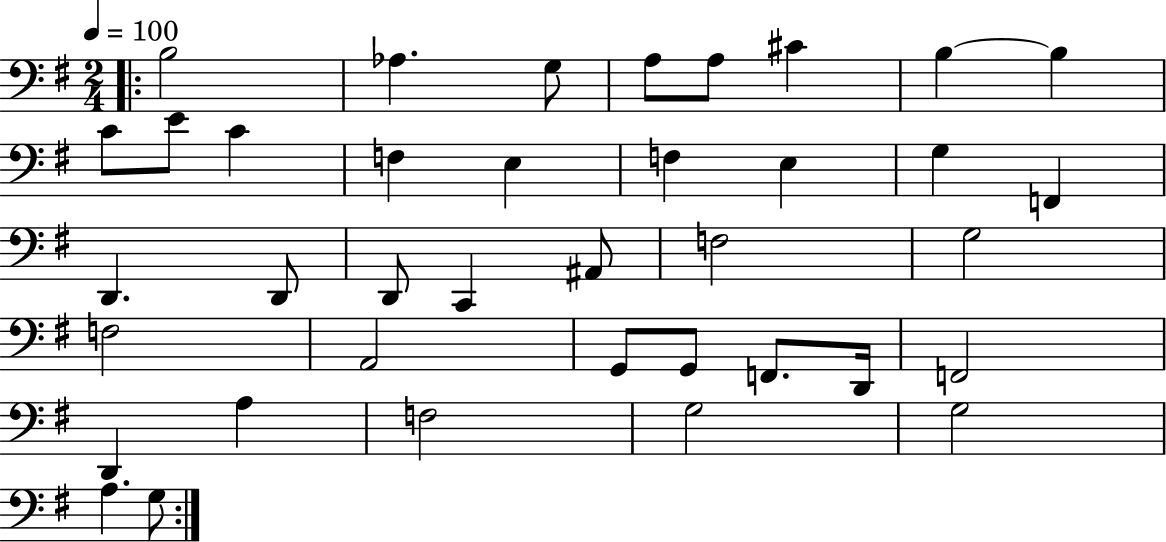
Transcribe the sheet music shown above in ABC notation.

X:1
T:
M:2/4
L:1/8
Q:1/4=100
K:G clef=bass
|: B,4 | _A,3 G, | A, A, ^C2 | B,2- B,2 |
C E C2 | =F,2 E,2 | =F,2 E,2 | G,2 =F,,2 |
D,,3 D,, | D,, C,,2 ^A,, | =F,4 | G,4 |
=F,4 | A,,4 | G,, G,, =F,,3/2 D,,/2 | =F,,4 |
D,,2 A,2 | =F,4 | G,4 | G,4 |
A,3 G, :|